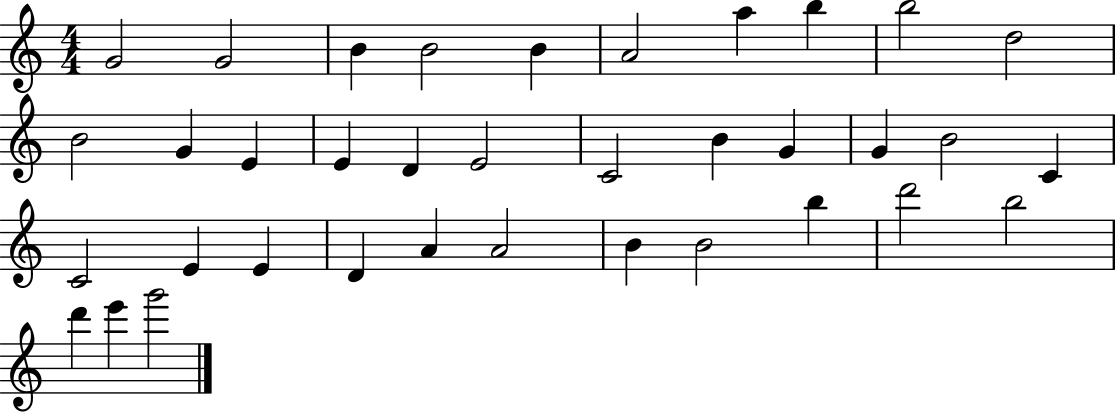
X:1
T:
M:4/4
L:1/8
K:C
G4 G4 | B2 B4 B2 | A4 a2 b2 | b4 d4 |
B4 G2 E2 | E2 D2 E4 | C4 B2 G2 | G2 B4 C2 |
C4 E2 E2 | D2 A2 A4 | B2 B4 b2 | d'4 b4 |
d'2 e'2 g'4 |]